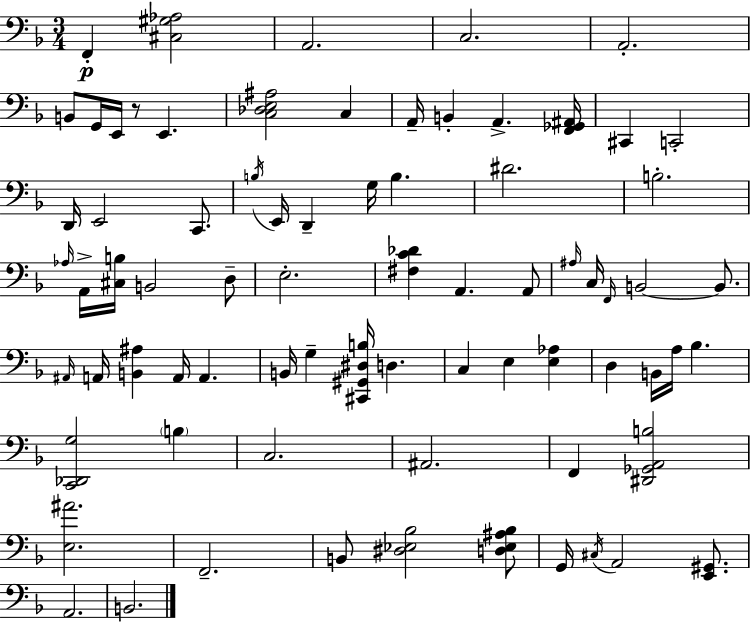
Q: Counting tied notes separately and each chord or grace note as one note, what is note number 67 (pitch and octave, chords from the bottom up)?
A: [D#3,Eb3,Bb3]